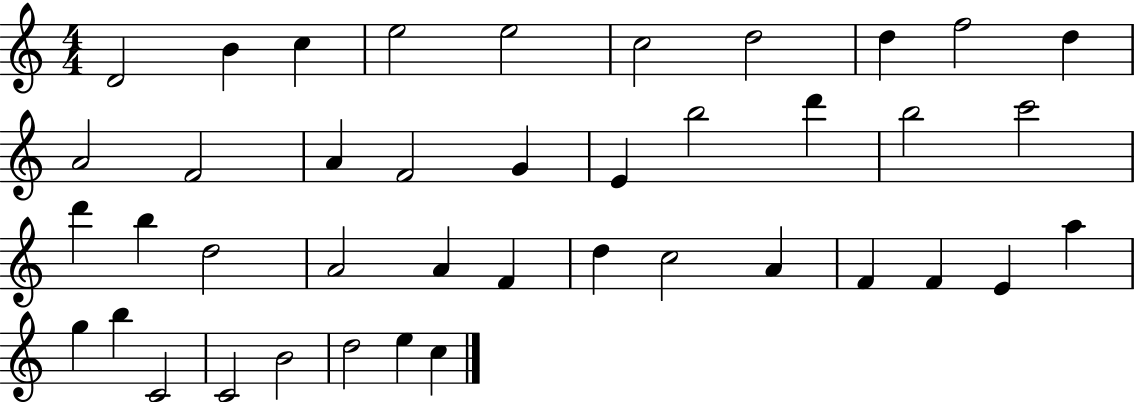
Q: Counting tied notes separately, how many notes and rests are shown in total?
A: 41